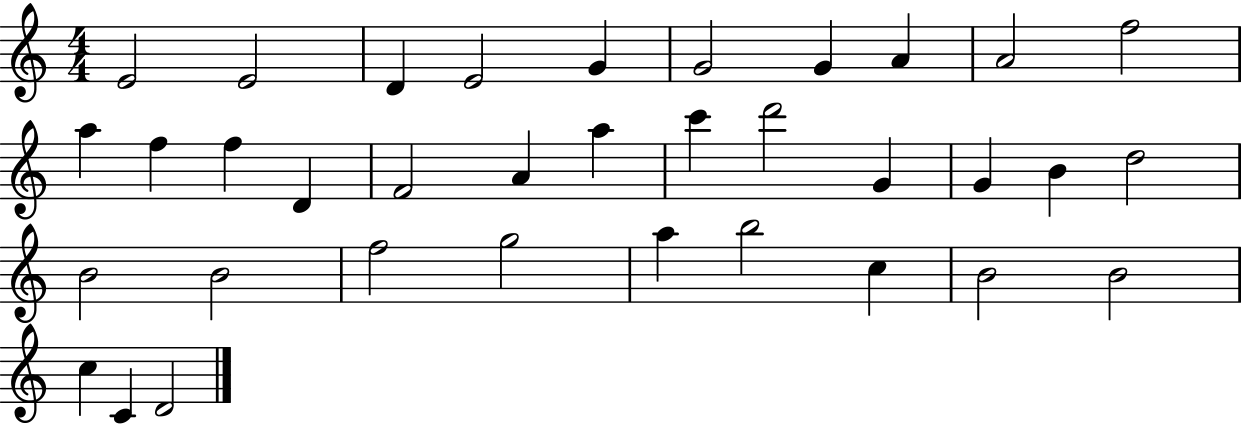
X:1
T:
M:4/4
L:1/8
K:C
E4 E4 | D2 E4 G2 | G4 G2 A2 | A4 f4 |
a2 f2 f2 D2 | F4 A2 a2 | c'2 d'4 G2 | G2 B2 d4 |
B4 B4 | f4 g4 | a2 b4 c2 | B4 B4 |
c2 C2 D4 |]